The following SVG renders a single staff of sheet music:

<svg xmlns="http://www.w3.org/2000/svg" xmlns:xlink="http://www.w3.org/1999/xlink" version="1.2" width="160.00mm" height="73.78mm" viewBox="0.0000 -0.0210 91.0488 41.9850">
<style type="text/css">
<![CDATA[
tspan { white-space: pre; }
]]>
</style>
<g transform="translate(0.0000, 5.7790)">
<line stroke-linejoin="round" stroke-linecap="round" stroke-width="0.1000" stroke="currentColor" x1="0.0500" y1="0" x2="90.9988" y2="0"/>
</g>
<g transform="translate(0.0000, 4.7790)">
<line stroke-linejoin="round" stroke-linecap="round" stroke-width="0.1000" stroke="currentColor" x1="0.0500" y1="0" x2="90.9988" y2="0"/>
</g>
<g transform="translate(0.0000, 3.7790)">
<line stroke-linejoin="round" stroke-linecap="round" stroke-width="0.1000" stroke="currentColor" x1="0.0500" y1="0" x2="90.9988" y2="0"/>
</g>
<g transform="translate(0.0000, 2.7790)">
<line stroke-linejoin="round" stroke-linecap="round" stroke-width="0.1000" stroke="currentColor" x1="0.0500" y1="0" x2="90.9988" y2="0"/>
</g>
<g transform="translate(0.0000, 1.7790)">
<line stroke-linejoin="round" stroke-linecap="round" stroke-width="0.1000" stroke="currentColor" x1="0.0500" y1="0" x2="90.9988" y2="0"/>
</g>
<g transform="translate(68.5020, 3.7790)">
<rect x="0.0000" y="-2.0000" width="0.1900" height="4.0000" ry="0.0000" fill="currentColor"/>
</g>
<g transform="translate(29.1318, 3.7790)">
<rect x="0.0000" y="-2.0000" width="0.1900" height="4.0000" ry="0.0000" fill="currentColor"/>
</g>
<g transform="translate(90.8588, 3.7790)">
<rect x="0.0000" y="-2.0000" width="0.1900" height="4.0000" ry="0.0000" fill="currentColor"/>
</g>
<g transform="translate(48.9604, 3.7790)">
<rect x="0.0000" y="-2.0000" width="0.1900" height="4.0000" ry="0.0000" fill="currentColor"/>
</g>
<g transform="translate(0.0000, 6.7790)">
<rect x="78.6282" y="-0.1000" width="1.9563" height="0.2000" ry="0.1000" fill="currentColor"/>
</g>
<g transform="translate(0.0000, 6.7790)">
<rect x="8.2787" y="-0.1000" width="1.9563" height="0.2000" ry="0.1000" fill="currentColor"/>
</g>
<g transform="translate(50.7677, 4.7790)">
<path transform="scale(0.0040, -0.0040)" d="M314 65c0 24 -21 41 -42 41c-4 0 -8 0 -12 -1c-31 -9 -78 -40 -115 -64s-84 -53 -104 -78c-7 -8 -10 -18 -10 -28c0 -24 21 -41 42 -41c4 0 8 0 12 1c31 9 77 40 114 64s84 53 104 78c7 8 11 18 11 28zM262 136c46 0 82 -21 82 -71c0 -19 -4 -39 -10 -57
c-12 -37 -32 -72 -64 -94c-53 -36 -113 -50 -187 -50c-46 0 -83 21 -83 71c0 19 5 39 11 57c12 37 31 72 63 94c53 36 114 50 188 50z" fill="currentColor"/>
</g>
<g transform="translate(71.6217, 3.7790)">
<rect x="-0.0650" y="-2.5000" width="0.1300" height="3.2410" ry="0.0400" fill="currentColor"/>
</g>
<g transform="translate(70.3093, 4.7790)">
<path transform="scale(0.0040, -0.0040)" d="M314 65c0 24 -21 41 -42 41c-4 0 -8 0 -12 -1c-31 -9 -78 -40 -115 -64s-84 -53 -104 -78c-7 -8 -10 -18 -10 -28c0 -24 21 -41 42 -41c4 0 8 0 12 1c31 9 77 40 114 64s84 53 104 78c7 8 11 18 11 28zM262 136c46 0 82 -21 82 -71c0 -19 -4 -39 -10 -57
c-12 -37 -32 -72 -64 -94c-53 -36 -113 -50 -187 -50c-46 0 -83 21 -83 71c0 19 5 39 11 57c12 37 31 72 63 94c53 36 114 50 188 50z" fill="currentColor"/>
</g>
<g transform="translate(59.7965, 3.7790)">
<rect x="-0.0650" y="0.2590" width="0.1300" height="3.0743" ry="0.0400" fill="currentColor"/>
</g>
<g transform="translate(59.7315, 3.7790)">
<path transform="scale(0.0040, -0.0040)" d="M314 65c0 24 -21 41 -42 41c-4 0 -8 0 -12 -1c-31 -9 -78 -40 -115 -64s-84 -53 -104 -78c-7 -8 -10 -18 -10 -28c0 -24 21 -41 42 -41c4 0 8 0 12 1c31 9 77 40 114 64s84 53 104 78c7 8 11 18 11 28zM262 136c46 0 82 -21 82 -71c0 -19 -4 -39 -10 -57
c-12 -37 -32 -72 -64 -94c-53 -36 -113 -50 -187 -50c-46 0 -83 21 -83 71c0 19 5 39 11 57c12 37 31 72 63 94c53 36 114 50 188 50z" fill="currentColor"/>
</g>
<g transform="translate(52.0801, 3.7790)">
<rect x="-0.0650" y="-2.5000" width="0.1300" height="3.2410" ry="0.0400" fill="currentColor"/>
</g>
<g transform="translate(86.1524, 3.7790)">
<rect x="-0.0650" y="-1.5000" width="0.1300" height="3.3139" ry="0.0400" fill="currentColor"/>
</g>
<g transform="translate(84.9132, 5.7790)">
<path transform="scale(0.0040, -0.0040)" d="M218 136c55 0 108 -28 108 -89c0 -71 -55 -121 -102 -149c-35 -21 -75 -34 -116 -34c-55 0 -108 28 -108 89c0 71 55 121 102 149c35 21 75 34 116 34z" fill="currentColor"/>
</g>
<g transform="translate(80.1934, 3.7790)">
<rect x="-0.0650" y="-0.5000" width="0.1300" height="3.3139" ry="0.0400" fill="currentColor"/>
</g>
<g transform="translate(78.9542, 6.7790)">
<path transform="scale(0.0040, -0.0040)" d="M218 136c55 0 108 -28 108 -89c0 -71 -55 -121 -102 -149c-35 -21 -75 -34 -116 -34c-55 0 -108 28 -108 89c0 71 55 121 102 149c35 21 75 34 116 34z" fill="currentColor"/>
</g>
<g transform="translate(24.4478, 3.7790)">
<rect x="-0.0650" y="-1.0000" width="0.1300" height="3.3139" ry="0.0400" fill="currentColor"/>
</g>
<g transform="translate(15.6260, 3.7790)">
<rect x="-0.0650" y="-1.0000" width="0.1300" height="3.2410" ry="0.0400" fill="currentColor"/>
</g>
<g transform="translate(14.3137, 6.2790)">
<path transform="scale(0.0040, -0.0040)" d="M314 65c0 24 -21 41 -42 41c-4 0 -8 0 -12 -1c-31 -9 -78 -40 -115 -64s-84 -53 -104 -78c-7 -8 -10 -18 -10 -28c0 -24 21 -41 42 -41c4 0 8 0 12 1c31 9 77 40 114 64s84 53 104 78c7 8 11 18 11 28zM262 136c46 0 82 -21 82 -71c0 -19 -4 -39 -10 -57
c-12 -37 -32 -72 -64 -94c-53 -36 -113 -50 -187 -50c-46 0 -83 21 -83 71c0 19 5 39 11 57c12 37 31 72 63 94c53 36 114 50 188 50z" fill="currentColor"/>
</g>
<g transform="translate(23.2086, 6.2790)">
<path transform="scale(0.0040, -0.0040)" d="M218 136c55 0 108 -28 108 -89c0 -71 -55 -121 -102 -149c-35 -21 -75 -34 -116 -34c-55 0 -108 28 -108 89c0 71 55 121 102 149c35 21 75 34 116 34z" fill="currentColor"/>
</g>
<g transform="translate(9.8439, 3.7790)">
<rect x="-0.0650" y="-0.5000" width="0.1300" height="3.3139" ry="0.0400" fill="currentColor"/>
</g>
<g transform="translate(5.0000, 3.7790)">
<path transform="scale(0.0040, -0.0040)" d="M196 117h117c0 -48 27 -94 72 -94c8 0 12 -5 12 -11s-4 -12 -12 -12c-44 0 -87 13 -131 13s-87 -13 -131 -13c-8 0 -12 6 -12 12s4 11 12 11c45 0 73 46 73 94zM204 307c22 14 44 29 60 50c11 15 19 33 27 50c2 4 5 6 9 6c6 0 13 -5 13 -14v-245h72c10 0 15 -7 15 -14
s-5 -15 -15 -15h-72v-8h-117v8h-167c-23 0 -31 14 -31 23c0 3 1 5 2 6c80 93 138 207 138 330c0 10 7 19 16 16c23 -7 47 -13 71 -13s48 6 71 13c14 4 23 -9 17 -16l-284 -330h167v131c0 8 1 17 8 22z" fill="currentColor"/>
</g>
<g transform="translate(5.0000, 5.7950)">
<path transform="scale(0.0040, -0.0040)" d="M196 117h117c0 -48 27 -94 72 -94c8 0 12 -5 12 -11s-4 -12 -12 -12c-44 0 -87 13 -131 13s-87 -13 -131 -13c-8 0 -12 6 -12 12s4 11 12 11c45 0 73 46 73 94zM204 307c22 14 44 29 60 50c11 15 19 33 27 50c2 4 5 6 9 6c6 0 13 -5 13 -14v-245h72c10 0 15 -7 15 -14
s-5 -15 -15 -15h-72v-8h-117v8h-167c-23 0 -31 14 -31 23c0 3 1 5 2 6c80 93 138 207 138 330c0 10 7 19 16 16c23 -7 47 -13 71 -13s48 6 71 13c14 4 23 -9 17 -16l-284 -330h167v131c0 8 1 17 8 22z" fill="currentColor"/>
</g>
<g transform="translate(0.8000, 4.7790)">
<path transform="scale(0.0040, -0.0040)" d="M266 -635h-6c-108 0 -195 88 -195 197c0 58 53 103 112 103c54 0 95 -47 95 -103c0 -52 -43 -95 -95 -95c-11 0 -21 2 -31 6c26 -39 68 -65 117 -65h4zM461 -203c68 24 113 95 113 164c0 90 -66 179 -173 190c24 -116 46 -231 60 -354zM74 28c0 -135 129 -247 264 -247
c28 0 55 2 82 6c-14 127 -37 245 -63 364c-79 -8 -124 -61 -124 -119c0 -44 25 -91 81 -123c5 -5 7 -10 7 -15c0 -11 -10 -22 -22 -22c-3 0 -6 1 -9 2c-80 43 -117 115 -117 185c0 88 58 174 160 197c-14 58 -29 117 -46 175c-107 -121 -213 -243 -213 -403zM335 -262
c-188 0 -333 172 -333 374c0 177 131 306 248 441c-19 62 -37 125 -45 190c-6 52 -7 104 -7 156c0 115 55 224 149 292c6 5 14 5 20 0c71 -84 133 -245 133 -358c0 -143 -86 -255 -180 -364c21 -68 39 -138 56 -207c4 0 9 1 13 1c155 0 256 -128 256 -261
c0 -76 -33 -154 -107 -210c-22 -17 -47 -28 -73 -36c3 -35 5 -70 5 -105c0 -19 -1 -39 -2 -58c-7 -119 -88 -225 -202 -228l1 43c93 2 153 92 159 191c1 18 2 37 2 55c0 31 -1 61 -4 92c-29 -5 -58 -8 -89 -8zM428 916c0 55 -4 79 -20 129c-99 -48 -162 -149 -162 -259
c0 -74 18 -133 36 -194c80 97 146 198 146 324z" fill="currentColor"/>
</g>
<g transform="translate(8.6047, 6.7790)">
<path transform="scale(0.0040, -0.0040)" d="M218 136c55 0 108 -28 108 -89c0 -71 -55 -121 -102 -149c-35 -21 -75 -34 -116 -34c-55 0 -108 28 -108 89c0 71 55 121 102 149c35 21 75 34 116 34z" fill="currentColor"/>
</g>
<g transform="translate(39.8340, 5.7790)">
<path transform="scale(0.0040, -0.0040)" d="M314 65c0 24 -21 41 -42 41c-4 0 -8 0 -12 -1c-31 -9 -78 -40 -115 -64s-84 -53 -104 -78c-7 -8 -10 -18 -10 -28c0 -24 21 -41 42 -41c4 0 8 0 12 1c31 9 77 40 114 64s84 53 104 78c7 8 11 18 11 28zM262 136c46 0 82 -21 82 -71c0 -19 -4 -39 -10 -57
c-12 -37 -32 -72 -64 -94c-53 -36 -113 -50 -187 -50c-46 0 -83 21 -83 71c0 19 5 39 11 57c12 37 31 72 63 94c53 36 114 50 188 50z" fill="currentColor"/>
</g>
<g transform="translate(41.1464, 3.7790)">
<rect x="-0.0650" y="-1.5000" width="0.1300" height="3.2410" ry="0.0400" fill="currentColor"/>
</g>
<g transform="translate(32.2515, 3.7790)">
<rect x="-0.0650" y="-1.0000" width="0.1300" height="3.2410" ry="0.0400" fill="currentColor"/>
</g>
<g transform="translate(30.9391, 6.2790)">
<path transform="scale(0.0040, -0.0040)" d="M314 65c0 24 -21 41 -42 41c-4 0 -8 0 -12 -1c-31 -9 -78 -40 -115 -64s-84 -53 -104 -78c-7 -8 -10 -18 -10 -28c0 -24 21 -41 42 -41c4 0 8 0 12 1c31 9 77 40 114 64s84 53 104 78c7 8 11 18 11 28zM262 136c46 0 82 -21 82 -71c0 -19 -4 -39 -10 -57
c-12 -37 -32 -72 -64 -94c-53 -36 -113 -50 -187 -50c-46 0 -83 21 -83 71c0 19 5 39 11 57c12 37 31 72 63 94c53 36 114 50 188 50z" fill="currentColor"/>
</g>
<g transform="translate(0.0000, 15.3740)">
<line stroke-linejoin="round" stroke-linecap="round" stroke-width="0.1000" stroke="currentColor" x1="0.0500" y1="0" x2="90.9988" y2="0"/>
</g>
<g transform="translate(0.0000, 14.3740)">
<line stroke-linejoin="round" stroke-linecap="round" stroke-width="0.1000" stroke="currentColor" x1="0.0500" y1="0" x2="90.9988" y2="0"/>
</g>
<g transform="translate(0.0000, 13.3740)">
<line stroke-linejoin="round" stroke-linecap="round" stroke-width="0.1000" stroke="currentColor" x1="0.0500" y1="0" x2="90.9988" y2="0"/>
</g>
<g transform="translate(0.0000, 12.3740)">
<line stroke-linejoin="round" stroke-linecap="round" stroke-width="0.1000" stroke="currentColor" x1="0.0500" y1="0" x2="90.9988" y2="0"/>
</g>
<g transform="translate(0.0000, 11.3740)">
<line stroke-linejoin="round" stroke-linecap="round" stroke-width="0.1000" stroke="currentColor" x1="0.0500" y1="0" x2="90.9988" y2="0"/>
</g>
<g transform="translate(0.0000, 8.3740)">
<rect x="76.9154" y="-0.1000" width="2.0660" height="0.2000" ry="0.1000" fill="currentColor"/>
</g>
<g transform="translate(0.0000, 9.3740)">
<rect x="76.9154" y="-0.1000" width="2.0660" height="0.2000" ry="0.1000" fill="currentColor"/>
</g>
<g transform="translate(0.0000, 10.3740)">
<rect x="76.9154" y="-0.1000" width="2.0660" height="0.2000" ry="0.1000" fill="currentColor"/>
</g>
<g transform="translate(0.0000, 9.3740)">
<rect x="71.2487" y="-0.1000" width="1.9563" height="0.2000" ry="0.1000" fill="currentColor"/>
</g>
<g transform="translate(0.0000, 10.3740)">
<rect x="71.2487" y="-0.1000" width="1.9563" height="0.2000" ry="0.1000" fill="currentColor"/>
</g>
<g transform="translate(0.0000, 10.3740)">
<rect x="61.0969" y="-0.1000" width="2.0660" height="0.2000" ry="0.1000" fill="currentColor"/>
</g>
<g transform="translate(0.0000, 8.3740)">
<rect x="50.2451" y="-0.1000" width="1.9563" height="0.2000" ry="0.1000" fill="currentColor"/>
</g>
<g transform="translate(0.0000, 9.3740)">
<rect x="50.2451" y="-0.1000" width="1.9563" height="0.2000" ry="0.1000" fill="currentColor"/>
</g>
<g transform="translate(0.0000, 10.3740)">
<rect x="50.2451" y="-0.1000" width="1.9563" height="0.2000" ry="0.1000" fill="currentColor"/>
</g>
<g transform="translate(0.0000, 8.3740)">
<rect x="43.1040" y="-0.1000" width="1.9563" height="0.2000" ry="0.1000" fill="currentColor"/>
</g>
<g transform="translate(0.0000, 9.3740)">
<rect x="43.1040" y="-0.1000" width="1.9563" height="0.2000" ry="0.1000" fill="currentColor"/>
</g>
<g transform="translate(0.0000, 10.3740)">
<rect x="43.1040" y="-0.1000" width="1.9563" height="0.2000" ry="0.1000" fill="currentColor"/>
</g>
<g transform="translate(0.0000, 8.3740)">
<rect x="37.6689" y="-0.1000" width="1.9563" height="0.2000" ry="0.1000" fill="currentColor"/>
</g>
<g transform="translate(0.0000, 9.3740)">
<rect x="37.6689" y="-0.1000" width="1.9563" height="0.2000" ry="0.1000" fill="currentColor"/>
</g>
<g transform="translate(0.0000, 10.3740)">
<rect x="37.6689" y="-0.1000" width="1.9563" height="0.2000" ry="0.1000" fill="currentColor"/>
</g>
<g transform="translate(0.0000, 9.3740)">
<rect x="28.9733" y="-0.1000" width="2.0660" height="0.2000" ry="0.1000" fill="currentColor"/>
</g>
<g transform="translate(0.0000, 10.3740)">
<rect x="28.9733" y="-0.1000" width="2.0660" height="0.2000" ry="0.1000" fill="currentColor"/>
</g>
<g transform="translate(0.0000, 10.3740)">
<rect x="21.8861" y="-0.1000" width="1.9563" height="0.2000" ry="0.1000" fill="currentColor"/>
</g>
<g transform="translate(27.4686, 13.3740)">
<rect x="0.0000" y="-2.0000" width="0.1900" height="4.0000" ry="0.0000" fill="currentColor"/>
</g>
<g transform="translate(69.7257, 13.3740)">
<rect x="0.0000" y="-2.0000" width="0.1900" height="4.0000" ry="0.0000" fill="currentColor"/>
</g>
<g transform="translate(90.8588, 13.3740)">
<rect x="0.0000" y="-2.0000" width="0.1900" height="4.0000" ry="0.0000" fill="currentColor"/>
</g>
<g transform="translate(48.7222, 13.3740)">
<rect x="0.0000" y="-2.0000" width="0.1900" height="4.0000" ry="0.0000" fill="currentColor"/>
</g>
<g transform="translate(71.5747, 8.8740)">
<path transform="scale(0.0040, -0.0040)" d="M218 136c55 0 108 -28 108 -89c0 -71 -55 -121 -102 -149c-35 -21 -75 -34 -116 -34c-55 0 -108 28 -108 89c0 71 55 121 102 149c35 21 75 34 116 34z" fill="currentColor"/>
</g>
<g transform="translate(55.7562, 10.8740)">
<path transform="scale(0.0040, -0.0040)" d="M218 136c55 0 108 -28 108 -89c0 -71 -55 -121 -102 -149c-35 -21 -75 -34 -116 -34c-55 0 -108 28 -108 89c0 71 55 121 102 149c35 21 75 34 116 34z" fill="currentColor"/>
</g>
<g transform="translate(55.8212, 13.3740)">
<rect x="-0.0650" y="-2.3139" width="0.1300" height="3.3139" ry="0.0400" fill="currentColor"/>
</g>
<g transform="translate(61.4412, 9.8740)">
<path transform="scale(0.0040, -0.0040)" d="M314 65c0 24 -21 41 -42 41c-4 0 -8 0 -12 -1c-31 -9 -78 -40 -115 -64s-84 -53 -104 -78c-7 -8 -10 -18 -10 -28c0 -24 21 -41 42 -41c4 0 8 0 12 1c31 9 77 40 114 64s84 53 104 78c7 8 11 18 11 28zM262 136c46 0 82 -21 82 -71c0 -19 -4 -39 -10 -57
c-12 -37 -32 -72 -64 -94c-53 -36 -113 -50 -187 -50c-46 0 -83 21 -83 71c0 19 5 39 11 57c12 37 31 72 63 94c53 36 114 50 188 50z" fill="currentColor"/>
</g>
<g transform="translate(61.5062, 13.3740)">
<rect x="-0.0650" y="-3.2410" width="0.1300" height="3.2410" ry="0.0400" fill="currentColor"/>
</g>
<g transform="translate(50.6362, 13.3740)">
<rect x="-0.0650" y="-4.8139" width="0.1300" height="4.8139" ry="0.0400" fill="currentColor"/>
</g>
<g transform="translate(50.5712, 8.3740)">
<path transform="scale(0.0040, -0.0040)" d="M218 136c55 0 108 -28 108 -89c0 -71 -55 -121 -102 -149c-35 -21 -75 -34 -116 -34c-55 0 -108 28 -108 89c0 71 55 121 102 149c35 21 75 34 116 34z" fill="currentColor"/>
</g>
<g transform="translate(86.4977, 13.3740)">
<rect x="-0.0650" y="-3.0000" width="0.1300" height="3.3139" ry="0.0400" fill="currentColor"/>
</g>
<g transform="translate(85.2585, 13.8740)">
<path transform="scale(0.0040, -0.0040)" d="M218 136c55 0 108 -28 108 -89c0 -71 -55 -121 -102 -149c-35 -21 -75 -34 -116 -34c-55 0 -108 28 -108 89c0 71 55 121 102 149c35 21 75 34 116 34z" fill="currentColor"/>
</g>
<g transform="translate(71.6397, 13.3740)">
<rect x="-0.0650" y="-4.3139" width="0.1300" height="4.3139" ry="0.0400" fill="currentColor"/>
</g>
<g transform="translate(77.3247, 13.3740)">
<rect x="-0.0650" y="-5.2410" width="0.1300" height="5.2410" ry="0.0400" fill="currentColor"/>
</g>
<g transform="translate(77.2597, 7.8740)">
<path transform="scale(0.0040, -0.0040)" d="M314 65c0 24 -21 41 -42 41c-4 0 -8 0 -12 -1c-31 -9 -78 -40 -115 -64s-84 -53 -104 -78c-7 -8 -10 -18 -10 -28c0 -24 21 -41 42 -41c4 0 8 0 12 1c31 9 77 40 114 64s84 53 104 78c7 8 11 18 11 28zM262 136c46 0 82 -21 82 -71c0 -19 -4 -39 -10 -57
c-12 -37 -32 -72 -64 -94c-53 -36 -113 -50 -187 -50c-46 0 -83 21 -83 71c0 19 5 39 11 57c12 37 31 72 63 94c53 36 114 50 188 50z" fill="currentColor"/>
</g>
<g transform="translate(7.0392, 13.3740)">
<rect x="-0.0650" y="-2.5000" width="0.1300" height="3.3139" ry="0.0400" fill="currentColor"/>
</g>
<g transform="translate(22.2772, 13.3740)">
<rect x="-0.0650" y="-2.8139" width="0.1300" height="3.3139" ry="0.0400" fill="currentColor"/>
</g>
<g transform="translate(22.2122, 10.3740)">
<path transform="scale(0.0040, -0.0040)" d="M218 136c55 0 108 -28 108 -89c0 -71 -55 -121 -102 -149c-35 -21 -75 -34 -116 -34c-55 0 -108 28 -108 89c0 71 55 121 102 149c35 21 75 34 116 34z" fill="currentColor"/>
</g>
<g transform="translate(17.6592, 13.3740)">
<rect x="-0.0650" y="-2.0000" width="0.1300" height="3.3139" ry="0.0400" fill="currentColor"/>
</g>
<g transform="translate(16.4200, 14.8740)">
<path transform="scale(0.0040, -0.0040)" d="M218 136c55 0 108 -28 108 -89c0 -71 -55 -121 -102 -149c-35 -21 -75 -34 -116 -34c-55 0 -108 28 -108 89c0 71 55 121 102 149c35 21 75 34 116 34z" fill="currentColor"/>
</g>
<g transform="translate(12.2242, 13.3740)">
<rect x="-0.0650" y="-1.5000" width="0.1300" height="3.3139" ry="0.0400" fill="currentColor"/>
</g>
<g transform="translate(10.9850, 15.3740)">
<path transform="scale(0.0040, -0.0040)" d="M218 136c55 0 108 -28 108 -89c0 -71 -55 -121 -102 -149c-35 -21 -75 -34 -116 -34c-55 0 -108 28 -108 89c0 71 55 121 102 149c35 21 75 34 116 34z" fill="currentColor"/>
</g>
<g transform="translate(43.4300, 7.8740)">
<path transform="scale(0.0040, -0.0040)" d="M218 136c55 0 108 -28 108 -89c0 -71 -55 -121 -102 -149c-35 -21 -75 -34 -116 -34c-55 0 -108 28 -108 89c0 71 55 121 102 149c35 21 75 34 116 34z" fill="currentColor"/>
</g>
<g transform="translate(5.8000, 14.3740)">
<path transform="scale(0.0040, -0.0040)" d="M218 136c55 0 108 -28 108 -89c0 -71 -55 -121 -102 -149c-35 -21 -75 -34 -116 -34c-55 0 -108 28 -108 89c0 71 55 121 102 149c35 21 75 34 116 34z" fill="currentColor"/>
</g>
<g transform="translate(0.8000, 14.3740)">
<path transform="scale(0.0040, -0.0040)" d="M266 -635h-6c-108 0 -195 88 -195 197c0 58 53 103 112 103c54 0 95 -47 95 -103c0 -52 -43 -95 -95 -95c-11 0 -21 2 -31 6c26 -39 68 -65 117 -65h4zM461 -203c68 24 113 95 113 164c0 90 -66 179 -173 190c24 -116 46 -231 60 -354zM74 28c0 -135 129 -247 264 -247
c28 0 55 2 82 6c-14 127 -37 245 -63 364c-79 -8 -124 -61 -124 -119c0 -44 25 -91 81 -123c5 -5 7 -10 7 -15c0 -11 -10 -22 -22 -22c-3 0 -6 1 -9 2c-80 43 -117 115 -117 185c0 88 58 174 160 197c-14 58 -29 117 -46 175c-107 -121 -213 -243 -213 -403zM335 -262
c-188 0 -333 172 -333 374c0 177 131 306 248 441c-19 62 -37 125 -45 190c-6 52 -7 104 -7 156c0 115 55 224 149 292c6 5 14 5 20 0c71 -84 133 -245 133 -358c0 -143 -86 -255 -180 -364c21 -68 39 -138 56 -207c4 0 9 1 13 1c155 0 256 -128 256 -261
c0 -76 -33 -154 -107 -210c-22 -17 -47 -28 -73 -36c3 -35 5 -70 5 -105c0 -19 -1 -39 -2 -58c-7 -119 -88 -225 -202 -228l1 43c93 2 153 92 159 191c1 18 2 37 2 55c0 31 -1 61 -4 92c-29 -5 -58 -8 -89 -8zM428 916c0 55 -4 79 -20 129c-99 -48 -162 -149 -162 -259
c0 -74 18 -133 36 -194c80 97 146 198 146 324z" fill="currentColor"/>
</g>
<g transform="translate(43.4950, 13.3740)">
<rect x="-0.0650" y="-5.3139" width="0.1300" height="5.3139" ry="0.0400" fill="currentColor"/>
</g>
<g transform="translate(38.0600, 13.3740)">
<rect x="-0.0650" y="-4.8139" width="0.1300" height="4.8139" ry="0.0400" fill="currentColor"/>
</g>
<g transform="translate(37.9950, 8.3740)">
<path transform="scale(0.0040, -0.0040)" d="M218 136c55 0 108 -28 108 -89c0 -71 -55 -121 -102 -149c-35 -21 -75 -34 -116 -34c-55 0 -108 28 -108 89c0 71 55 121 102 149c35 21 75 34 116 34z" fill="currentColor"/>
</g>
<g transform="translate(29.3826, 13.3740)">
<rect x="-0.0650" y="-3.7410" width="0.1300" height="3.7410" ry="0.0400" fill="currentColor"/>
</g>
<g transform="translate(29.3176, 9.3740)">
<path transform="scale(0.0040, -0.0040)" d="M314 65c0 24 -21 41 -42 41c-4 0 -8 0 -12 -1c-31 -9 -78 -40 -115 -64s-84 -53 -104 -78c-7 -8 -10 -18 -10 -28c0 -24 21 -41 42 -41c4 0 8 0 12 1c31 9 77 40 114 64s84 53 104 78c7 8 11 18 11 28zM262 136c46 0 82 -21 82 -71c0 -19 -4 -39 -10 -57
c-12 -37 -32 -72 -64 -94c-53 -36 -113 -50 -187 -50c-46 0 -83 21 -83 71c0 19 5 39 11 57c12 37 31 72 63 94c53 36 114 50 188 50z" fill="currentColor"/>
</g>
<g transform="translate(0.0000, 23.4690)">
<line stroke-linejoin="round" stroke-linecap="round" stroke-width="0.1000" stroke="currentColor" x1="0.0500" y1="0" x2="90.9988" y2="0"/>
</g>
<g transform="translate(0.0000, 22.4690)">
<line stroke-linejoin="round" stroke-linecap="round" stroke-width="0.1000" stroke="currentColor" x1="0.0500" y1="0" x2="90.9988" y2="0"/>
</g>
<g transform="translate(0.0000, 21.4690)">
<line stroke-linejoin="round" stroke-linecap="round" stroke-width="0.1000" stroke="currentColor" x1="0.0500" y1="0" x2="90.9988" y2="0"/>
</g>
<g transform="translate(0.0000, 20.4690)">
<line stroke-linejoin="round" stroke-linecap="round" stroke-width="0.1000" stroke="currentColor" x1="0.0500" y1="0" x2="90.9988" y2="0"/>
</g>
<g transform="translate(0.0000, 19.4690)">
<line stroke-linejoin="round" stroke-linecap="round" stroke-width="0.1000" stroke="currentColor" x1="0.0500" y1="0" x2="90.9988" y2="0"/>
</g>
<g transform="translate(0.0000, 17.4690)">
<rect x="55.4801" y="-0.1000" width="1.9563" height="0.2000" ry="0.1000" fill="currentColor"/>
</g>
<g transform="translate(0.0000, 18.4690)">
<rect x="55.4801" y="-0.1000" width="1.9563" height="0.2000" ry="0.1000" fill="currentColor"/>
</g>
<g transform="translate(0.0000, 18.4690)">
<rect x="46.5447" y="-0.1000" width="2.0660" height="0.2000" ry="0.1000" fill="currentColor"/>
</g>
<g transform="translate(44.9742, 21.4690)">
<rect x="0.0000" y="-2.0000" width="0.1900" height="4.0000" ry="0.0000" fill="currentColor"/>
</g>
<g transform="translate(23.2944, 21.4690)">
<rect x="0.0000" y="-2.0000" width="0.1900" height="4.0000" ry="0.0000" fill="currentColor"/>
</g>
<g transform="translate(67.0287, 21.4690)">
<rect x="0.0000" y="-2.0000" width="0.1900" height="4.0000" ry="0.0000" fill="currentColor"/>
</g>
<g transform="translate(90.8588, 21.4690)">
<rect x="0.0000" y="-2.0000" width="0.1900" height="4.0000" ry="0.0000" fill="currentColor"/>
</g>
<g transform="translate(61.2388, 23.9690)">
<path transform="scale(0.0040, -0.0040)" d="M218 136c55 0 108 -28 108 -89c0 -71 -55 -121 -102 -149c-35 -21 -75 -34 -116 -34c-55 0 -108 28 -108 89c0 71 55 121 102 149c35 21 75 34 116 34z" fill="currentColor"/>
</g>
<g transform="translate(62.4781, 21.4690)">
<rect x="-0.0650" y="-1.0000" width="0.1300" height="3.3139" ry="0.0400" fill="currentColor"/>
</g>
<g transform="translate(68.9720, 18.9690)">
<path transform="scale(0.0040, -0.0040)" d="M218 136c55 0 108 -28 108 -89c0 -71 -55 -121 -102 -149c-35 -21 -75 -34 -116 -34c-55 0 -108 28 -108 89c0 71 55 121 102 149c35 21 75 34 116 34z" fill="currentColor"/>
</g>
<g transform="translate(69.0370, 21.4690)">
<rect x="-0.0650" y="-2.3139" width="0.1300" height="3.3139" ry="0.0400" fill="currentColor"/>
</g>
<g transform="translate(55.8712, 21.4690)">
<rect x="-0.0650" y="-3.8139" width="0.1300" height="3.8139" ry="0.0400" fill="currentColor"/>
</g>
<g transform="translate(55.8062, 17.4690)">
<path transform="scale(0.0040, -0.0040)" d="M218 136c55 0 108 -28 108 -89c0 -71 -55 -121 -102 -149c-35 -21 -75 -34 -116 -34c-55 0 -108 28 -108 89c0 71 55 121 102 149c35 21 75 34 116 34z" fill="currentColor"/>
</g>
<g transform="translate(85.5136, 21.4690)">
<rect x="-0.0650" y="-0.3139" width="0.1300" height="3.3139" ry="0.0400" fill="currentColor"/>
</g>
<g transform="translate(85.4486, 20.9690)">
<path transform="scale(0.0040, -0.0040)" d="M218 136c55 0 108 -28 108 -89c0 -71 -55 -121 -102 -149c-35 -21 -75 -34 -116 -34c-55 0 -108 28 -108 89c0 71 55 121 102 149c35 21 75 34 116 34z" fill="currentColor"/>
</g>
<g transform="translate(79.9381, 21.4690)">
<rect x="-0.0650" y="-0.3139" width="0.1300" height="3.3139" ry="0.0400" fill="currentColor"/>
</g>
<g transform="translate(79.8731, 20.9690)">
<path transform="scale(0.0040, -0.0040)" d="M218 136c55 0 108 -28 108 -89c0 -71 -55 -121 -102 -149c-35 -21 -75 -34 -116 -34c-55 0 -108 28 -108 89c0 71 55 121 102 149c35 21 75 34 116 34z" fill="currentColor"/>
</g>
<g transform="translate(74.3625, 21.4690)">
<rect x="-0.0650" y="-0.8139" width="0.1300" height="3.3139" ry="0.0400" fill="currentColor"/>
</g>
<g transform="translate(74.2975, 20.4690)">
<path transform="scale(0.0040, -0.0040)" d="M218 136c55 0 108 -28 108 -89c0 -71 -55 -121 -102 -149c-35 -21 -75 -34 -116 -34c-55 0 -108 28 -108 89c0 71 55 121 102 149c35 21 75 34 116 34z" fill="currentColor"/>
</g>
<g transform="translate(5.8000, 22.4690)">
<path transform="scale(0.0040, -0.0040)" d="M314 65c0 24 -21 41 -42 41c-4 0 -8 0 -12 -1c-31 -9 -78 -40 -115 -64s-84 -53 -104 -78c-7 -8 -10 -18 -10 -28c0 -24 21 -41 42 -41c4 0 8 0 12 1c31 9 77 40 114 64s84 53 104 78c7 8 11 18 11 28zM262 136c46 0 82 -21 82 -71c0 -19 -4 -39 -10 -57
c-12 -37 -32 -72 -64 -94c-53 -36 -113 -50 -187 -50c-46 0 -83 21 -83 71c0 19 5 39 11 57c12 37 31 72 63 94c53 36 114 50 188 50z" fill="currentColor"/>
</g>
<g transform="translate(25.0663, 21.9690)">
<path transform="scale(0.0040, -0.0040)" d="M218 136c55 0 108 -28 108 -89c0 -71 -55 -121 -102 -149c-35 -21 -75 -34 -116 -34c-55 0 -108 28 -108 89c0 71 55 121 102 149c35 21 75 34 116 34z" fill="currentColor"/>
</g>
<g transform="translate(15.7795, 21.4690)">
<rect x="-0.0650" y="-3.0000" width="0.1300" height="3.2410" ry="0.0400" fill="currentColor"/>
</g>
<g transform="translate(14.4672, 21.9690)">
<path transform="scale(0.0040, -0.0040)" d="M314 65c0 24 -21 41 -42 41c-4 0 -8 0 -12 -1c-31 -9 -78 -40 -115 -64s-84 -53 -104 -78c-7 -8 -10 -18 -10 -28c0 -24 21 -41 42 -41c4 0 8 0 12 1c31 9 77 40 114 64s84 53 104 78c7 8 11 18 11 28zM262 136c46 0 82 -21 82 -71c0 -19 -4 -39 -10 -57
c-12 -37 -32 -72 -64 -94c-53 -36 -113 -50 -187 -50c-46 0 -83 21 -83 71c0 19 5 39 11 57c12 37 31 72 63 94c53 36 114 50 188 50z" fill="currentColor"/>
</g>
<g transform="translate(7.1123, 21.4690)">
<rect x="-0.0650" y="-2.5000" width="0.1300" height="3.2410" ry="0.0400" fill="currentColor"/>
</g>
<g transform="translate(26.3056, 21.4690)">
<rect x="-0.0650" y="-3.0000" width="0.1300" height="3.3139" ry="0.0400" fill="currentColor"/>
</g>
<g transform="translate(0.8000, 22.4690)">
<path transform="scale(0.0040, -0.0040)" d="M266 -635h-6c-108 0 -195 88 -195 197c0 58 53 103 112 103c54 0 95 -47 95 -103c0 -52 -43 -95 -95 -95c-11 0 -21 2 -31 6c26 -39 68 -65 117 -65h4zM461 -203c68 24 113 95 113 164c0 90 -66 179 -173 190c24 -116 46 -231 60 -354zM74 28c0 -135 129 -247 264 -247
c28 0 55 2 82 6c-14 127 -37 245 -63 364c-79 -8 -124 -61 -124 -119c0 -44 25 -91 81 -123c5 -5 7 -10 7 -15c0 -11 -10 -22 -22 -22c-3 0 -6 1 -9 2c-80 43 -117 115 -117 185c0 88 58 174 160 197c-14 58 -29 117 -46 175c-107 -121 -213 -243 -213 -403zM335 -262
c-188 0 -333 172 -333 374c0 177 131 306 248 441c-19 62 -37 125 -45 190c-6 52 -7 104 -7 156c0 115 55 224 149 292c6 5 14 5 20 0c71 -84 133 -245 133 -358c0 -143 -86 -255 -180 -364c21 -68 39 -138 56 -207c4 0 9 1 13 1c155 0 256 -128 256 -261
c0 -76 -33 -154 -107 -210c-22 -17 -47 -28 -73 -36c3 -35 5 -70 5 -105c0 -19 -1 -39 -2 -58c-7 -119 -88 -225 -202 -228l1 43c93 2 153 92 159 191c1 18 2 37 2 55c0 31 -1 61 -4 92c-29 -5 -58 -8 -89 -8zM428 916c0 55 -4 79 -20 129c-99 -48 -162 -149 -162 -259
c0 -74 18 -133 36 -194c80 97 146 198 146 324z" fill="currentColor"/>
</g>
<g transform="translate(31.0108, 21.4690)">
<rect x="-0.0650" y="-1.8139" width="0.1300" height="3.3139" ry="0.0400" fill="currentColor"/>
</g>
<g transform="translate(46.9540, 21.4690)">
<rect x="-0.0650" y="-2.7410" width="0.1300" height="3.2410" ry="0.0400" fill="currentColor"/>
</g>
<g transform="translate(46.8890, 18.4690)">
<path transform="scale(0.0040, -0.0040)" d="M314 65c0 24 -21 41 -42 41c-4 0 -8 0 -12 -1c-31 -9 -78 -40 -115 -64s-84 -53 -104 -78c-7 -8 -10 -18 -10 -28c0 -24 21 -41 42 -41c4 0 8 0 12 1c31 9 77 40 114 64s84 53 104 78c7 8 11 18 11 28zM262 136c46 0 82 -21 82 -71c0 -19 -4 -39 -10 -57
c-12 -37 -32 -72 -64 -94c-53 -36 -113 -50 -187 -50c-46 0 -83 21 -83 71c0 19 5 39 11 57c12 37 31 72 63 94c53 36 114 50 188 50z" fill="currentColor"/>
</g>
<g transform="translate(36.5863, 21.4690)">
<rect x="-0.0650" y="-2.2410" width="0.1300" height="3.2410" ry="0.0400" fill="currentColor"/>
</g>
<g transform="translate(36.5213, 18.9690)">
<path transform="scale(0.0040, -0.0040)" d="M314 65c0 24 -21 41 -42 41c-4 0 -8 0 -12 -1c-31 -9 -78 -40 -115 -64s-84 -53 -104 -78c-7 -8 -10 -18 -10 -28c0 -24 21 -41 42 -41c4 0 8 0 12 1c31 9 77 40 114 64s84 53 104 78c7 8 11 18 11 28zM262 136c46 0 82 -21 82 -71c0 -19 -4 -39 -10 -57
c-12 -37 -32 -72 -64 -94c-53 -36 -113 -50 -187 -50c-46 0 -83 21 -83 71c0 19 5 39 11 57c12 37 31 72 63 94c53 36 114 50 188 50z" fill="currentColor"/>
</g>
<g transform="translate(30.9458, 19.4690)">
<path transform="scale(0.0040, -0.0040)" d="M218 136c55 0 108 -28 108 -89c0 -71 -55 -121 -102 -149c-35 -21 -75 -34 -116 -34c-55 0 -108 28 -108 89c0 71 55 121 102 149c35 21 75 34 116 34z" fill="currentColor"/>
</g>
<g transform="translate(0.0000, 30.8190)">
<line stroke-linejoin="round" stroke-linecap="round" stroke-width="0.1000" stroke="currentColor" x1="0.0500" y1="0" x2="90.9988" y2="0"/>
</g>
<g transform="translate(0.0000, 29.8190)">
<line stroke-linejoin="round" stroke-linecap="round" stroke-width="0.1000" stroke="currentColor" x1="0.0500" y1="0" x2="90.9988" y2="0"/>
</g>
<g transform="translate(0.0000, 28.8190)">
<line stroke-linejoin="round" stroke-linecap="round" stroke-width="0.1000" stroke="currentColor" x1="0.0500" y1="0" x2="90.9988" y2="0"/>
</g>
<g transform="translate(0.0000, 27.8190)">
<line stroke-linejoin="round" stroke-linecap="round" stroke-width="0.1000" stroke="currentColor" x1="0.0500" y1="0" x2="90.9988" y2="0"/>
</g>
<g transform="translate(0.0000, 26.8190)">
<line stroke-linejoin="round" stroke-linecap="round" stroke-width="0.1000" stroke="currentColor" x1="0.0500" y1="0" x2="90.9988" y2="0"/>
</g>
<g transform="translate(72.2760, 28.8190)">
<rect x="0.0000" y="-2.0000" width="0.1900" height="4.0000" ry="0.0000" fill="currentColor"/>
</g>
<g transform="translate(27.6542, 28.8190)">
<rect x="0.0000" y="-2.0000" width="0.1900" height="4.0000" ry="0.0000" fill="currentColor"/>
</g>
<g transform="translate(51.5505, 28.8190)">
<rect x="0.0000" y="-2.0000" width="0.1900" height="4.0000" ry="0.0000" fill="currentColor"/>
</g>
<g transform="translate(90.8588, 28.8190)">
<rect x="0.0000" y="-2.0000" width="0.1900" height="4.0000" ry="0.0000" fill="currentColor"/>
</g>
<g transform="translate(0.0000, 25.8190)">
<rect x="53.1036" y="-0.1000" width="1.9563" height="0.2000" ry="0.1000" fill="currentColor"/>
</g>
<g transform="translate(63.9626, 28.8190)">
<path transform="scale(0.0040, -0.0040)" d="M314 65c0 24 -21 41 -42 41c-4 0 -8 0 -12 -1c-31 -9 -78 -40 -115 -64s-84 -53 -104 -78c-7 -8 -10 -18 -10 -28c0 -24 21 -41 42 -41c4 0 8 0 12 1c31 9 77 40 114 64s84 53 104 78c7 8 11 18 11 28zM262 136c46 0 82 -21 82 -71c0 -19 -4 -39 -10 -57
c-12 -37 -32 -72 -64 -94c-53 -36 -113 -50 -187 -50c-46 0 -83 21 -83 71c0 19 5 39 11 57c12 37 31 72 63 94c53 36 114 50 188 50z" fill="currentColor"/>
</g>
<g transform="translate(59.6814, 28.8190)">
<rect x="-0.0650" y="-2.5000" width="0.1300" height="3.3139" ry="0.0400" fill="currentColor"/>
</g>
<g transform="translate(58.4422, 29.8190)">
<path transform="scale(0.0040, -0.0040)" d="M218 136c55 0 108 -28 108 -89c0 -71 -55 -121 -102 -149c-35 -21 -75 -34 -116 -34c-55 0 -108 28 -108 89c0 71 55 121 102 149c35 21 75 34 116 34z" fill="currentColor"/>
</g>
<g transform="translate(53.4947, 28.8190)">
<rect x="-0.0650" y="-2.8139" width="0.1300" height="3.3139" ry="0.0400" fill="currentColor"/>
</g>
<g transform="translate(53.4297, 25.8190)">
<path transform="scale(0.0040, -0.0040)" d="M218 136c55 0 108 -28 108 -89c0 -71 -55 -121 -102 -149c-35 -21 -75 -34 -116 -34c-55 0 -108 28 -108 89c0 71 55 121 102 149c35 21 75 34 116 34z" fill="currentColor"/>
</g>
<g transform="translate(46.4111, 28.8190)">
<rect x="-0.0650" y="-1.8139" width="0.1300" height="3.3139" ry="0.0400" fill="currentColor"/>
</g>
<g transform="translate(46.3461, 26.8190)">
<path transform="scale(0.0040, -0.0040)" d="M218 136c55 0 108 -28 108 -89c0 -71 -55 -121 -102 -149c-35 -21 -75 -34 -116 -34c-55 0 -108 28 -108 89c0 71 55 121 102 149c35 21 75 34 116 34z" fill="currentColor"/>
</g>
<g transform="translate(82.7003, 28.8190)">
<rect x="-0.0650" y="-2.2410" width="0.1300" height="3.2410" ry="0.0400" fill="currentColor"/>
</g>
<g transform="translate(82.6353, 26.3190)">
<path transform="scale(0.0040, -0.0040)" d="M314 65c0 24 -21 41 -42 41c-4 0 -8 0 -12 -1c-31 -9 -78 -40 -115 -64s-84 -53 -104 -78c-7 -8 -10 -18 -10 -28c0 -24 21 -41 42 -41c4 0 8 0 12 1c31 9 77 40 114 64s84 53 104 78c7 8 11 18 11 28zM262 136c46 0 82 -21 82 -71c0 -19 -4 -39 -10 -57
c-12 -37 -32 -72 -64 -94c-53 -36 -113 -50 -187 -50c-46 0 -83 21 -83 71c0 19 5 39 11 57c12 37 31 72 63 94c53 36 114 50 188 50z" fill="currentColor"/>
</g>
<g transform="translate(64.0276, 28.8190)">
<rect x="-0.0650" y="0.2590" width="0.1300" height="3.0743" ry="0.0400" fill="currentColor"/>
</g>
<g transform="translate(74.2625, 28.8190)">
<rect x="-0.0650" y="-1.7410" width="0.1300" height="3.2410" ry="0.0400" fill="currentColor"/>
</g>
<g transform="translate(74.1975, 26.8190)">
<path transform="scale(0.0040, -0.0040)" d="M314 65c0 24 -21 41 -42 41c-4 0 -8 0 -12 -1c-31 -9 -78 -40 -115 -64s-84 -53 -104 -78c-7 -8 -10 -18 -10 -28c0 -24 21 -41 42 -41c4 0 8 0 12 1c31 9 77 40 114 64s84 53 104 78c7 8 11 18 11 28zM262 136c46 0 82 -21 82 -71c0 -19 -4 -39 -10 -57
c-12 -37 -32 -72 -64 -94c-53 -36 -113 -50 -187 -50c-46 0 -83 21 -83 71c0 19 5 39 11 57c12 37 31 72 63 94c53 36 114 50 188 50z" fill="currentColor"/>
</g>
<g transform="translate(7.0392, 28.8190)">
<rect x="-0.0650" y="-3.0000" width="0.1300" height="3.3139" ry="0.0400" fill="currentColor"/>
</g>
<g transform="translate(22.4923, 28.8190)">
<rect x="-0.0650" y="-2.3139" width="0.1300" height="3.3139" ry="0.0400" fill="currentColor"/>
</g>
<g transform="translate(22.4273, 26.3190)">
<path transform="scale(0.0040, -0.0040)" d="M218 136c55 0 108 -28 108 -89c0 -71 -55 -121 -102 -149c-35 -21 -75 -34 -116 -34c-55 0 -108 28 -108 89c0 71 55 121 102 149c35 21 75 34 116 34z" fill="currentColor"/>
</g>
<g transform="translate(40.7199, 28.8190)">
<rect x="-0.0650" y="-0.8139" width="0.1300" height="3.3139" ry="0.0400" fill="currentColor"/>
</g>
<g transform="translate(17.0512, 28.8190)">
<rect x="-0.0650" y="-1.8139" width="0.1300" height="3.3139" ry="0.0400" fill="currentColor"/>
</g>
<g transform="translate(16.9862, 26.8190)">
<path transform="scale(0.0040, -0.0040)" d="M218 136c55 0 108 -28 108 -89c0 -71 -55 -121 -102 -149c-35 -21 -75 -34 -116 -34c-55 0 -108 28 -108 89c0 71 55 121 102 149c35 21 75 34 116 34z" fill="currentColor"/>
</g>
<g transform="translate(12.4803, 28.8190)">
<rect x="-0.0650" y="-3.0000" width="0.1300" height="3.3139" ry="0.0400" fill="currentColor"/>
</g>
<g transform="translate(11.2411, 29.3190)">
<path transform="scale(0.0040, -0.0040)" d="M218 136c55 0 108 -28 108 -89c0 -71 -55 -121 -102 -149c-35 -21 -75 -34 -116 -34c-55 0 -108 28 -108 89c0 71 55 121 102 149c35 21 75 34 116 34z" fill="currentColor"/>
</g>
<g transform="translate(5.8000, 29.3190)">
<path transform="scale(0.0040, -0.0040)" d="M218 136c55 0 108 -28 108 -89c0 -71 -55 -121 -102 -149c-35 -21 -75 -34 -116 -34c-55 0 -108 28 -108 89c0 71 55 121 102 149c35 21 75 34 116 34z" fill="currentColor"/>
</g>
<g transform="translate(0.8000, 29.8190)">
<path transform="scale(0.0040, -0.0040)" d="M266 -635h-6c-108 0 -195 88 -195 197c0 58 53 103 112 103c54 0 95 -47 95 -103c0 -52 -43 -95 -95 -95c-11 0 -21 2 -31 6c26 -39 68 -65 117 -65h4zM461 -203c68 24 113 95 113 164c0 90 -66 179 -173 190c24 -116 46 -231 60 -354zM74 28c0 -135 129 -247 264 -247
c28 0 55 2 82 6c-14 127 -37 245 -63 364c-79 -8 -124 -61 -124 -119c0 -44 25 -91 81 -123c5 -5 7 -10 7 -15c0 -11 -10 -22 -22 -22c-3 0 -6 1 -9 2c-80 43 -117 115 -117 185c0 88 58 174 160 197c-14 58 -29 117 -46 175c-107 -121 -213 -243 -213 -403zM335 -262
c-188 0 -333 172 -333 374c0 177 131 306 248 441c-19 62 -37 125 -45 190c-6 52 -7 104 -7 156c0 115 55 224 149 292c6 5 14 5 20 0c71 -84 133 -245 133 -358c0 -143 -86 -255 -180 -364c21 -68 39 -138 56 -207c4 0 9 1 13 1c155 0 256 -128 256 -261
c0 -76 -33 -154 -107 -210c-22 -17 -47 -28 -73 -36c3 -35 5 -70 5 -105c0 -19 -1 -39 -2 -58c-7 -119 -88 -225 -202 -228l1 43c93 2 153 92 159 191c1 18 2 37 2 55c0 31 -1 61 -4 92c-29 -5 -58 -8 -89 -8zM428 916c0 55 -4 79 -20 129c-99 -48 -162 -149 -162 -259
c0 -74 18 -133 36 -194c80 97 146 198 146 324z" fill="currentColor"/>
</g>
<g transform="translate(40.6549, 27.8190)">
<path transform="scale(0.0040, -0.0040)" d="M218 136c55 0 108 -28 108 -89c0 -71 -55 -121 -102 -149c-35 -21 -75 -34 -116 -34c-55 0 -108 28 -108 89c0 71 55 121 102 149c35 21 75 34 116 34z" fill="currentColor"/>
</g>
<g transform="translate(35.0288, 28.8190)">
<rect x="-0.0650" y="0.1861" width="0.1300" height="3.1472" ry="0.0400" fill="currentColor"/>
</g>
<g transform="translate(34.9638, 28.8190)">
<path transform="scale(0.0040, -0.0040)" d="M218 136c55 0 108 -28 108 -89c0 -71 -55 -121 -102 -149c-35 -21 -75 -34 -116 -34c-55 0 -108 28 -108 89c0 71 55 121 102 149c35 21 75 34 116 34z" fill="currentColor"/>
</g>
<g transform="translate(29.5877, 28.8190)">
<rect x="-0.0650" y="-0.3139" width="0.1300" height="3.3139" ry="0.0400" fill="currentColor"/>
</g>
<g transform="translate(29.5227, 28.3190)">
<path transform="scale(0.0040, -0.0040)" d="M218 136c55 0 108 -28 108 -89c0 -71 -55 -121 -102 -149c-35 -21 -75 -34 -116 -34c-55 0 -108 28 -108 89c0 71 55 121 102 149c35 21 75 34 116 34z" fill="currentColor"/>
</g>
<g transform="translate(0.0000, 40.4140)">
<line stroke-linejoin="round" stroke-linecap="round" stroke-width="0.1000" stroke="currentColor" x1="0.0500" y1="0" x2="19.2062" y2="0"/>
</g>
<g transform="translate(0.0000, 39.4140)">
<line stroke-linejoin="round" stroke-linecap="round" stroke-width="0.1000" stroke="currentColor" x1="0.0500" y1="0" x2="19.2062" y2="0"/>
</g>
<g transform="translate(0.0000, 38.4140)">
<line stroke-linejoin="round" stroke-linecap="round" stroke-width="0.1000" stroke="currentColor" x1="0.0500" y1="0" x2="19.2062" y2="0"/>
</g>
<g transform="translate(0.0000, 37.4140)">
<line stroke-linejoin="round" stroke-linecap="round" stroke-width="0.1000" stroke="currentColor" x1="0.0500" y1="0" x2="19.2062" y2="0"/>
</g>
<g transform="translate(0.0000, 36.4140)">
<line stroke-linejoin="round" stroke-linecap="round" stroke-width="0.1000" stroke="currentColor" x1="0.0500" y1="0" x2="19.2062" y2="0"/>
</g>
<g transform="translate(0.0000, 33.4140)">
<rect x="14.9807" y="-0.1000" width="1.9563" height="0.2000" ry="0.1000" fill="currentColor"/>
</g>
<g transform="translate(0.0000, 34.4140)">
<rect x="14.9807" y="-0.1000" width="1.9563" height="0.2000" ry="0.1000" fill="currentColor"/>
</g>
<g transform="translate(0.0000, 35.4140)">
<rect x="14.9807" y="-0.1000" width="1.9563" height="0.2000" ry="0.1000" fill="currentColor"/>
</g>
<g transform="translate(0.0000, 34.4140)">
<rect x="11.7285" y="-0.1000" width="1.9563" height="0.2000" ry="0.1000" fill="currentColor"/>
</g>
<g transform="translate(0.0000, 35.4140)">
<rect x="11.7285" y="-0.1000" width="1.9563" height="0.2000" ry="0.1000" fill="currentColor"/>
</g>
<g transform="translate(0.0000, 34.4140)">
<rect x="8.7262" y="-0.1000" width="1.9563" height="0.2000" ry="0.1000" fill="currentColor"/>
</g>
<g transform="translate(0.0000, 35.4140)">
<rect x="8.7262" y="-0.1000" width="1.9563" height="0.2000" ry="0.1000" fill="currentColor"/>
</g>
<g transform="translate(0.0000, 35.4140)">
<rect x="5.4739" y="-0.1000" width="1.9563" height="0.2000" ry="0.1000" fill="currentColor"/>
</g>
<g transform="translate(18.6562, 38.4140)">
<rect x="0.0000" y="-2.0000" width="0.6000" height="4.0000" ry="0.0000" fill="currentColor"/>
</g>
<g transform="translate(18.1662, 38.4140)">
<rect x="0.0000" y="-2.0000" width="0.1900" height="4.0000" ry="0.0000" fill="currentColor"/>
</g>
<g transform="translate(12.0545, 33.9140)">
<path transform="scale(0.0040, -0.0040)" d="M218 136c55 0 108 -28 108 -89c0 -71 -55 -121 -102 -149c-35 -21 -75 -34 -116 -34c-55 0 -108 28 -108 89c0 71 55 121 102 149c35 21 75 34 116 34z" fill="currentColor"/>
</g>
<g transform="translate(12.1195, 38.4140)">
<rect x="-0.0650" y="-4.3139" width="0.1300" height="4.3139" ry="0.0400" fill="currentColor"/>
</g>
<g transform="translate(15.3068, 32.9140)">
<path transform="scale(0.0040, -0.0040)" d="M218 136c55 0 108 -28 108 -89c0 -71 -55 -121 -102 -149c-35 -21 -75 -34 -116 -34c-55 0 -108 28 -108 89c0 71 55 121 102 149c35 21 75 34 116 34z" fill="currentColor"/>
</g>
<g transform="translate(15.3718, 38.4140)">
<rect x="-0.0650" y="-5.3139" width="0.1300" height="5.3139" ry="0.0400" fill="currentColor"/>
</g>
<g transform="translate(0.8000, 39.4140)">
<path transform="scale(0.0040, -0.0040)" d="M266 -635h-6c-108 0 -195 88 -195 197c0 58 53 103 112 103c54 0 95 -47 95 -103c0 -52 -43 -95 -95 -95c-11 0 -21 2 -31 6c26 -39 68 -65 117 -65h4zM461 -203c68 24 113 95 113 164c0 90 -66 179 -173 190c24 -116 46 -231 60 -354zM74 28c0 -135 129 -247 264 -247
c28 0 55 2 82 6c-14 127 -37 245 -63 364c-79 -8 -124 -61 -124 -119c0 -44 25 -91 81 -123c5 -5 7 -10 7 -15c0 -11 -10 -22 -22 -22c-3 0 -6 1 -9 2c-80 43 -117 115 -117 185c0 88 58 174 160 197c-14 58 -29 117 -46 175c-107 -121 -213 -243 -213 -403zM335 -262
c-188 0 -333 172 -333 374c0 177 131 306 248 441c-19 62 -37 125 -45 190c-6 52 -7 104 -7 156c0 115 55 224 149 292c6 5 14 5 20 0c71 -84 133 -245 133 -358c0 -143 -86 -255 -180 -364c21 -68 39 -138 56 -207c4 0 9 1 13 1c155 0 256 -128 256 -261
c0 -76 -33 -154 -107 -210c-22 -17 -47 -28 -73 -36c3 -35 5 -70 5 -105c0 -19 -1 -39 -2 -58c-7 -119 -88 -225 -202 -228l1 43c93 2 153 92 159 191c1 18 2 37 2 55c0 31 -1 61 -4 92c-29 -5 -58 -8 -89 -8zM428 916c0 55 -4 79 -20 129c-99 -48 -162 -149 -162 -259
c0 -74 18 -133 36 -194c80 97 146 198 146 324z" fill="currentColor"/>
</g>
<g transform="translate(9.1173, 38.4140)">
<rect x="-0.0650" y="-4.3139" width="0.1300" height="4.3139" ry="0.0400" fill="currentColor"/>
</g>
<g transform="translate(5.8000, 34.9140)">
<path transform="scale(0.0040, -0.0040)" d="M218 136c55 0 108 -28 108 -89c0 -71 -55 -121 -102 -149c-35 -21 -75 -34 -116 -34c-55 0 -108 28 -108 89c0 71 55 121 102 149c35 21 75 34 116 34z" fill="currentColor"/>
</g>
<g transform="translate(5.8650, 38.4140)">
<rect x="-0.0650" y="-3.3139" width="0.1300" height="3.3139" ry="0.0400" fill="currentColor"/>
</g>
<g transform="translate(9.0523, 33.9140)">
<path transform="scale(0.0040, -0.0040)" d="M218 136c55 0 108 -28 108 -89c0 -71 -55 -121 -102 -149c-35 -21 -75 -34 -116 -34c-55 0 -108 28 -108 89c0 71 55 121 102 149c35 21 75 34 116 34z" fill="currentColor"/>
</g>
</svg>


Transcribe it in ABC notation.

X:1
T:
M:4/4
L:1/8
K:C
C2 D4 D2 | D4 E4 | G4 B4 | G4 C2 E2 |
G2 E2 F2 a2 | c'4 e'2 f'2 | e'2 g2 b4 | d'2 f'4 A2 |
G4 A4 | A2 f2 g4 | a4 c'2 D2 | g2 d2 c2 c2 |
A2 A2 f2 g2 | c2 B2 d2 f2 | a2 G2 B4 | f4 g4 |
b2 d'2 d'2 f'2 |]